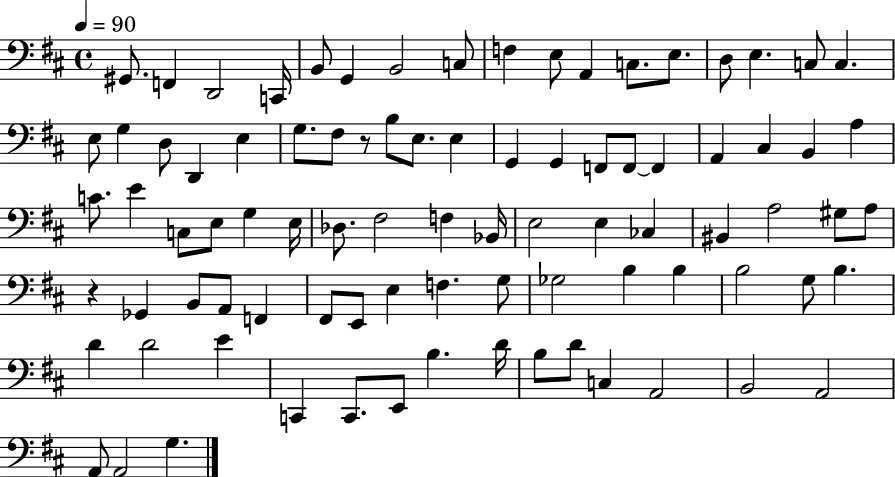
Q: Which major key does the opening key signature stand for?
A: D major